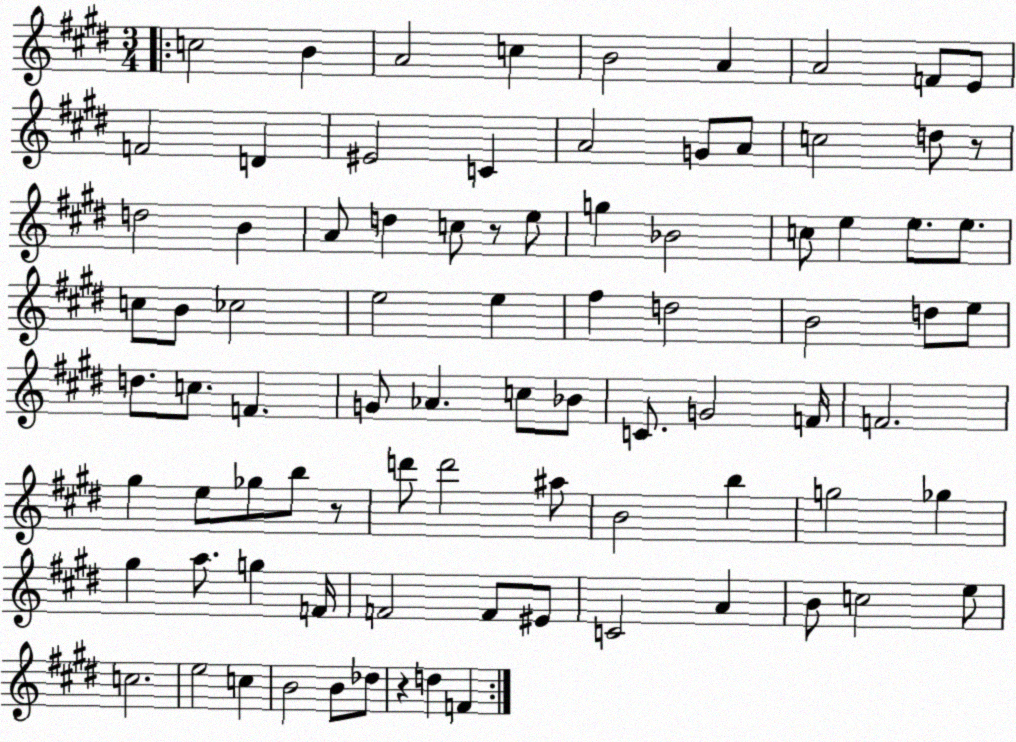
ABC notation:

X:1
T:
M:3/4
L:1/8
K:E
|: =c4 B2 | A4 =c2 | B4 A2 | A4 =F E |
=F4 =D2 | ^E4 =C2 | A4 =G A | =c4 =d z |
=d4 B2 | A =d2 =c z e | =g2 _B4 | =c e2 e3/2 e3/2 |
=c B _c4 | e4 e2 | f2 =d4 | B4 =d e |
=d3/2 =c3/2 =F3 | =G _A3 =c _B | =C3/2 =G4 =F/2 | =F6 |
g2 e _g b z | =d' =d'4 ^a | B4 b2 | =g4 _g2 |
g2 a3/2 =g2 =F/2 | =F4 =F ^E | =C4 A2 | B =c4 e |
=c6 | e4 =c2 | B4 B _d | z2 =d2 =F2 :|